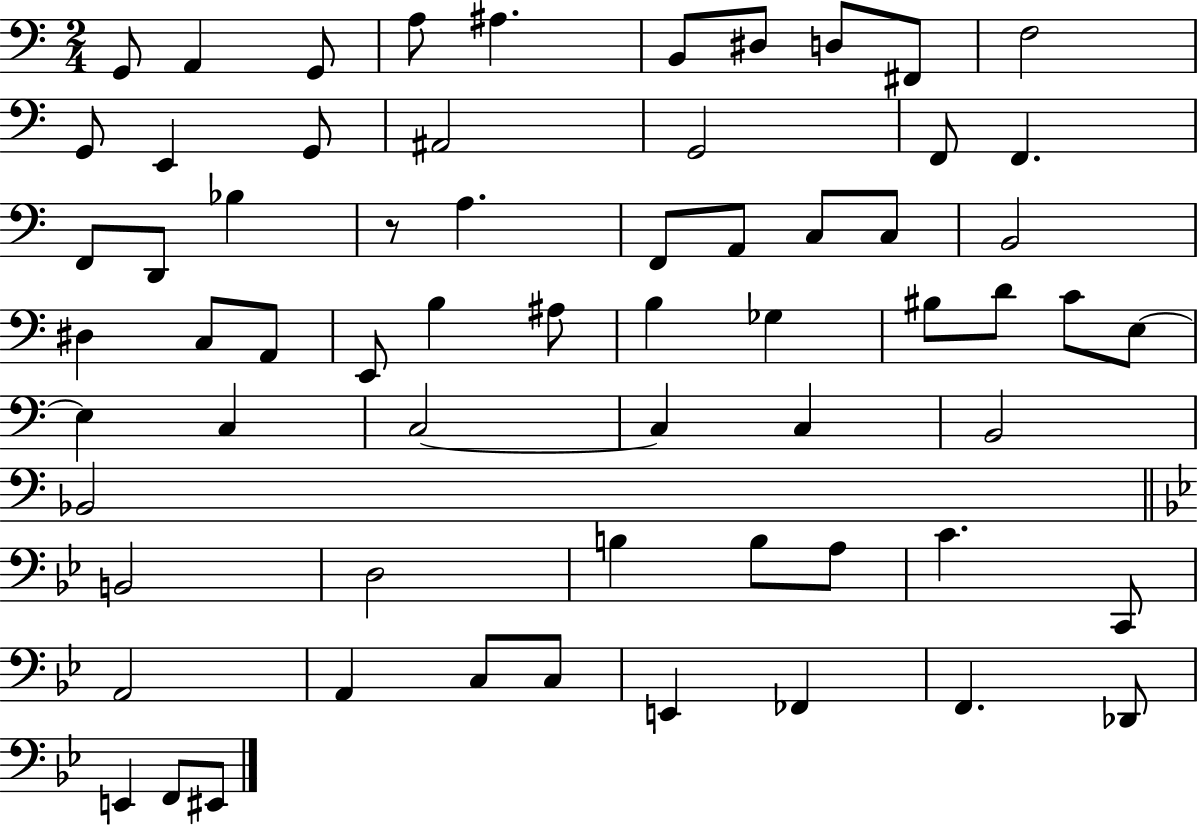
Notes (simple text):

G2/e A2/q G2/e A3/e A#3/q. B2/e D#3/e D3/e F#2/e F3/h G2/e E2/q G2/e A#2/h G2/h F2/e F2/q. F2/e D2/e Bb3/q R/e A3/q. F2/e A2/e C3/e C3/e B2/h D#3/q C3/e A2/e E2/e B3/q A#3/e B3/q Gb3/q B#3/e D4/e C4/e E3/e E3/q C3/q C3/h C3/q C3/q B2/h Bb2/h B2/h D3/h B3/q B3/e A3/e C4/q. C2/e A2/h A2/q C3/e C3/e E2/q Fb2/q F2/q. Db2/e E2/q F2/e E#2/e